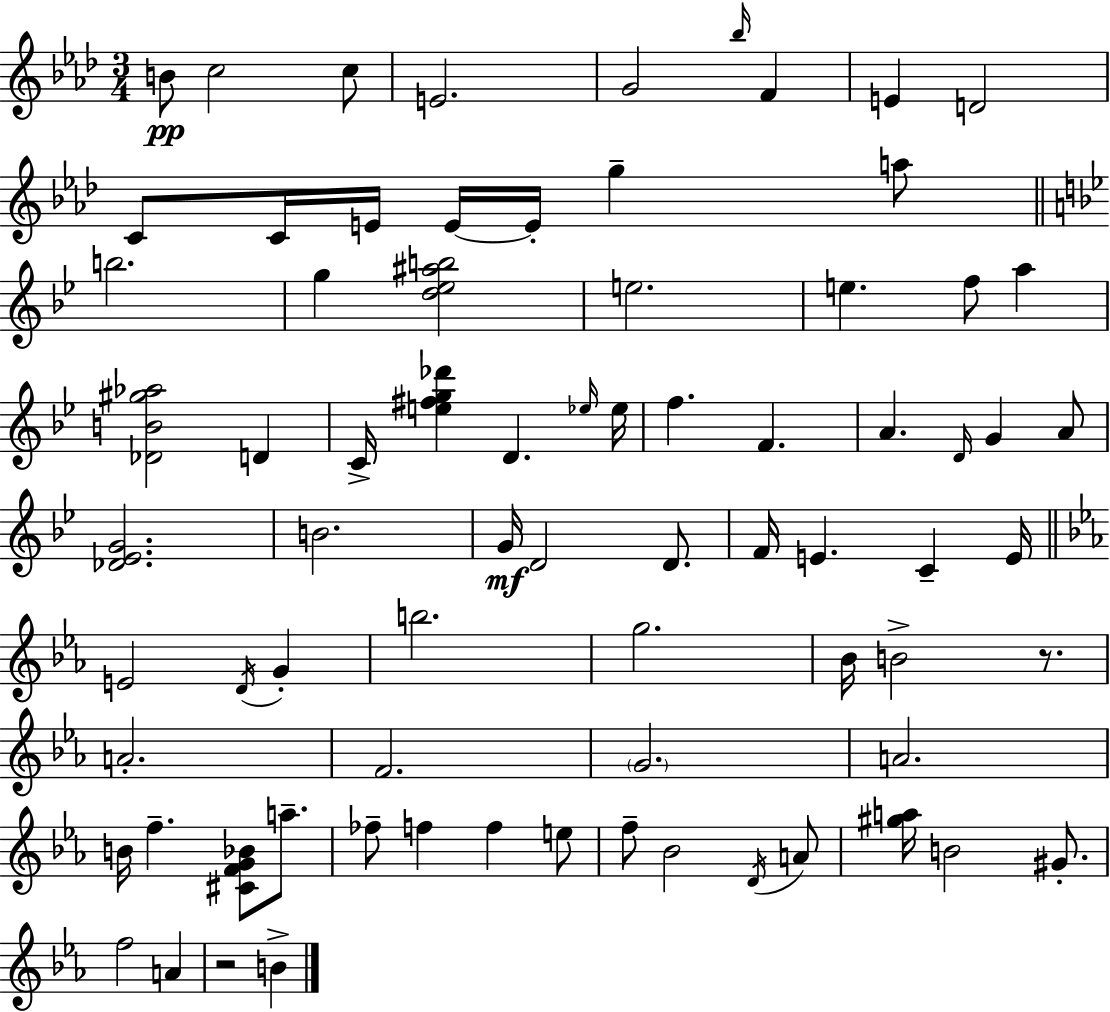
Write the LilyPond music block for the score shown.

{
  \clef treble
  \numericTimeSignature
  \time 3/4
  \key aes \major
  b'8\pp c''2 c''8 | e'2. | g'2 \grace { bes''16 } f'4 | e'4 d'2 | \break c'8 c'16 e'16 e'16~ e'16-. g''4-- a''8 | \bar "||" \break \key g \minor b''2. | g''4 <d'' ees'' ais'' b''>2 | e''2. | e''4. f''8 a''4 | \break <des' b' gis'' aes''>2 d'4 | c'16-> <e'' fis'' g'' des'''>4 d'4. \grace { ees''16 } ees''16 | f''4. f'4. | a'4. \grace { d'16 } g'4 a'8 | \break <des' ees' g'>2. | b'2. | g'16\mf d'2 d'8. | f'16 e'4. c'4-- e'16 | \break \bar "||" \break \key ees \major e'2 \acciaccatura { d'16 } g'4-. | b''2. | g''2. | bes'16 b'2-> r8. | \break a'2.-. | f'2. | \parenthesize g'2. | a'2. | \break b'16 f''4.-- <cis' f' g' bes'>8 a''8.-- | fes''8-- f''4 f''4 e''8 | f''8-- bes'2 \acciaccatura { d'16 } a'8 | <gis'' a''>16 b'2 gis'8.-. | \break f''2 a'4 | r2 b'4-> | \bar "|."
}